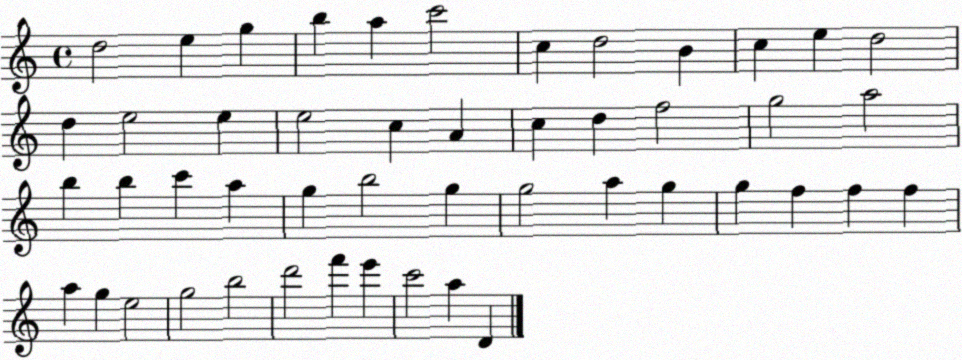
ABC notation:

X:1
T:
M:C
L:1/8
K:C
d4 e2 g2 | b2 a2 c'4 | c2 d4 B2 | c2 e2 d4 |
d2 e4 e2 | e4 c2 A2 | c2 d2 f4 | g4 a4 |
b2 b2 c'2 a2 | g2 b4 g2 | g4 a2 g2 | g2 f2 f2 f2 |
a2 g2 e4 | g4 b4 | d'4 f'2 e'2 | c'4 a2 D2 |]